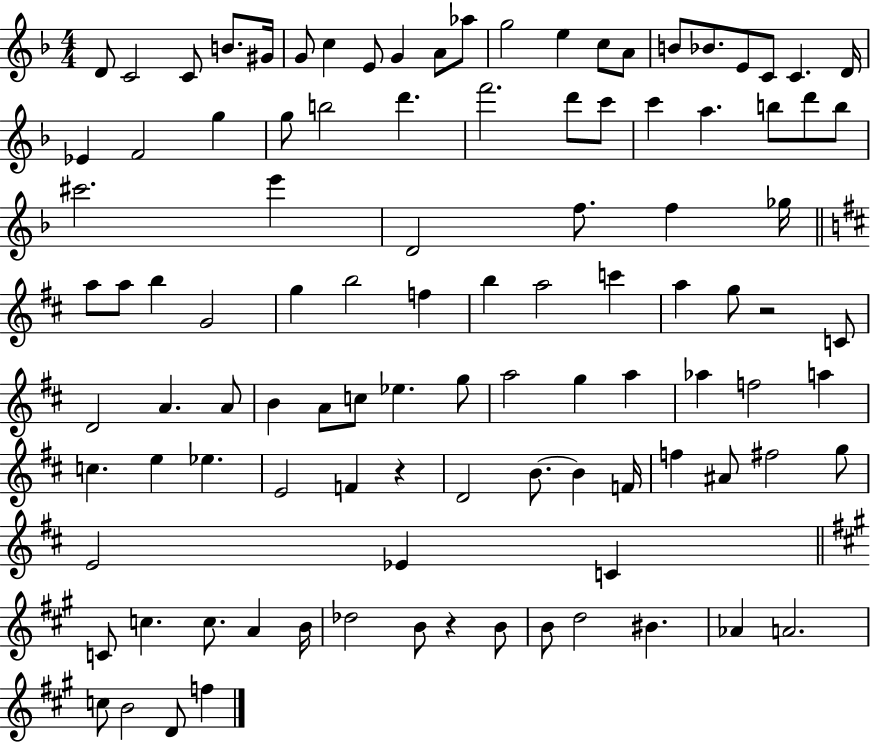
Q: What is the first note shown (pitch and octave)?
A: D4